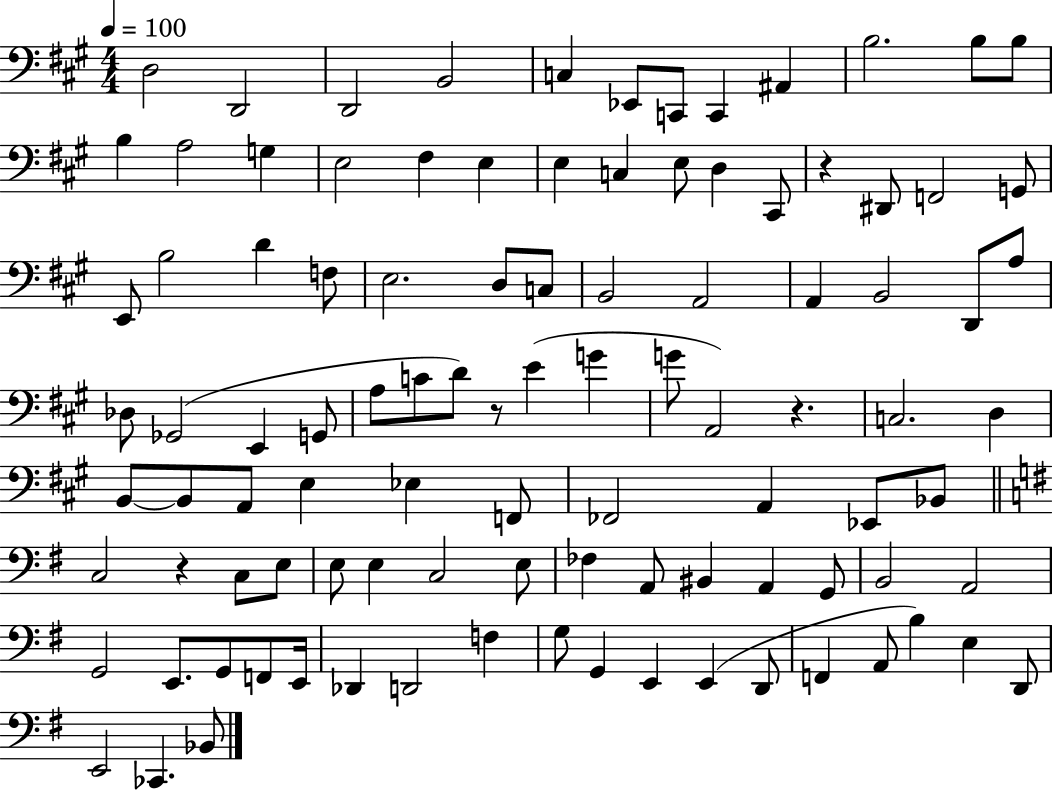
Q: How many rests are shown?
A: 4